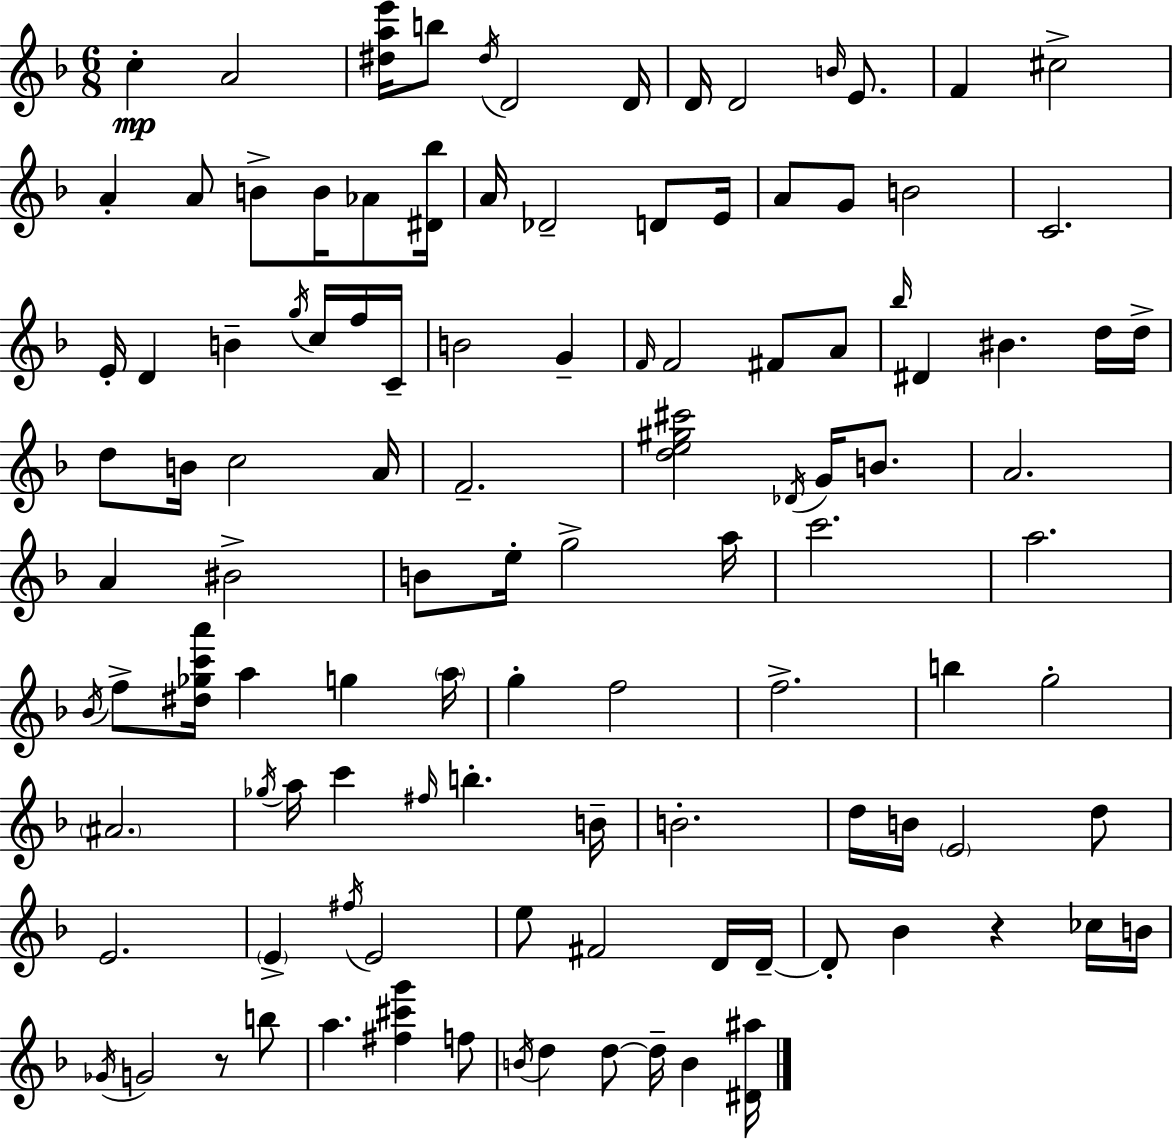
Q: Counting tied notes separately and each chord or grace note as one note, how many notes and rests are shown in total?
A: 112